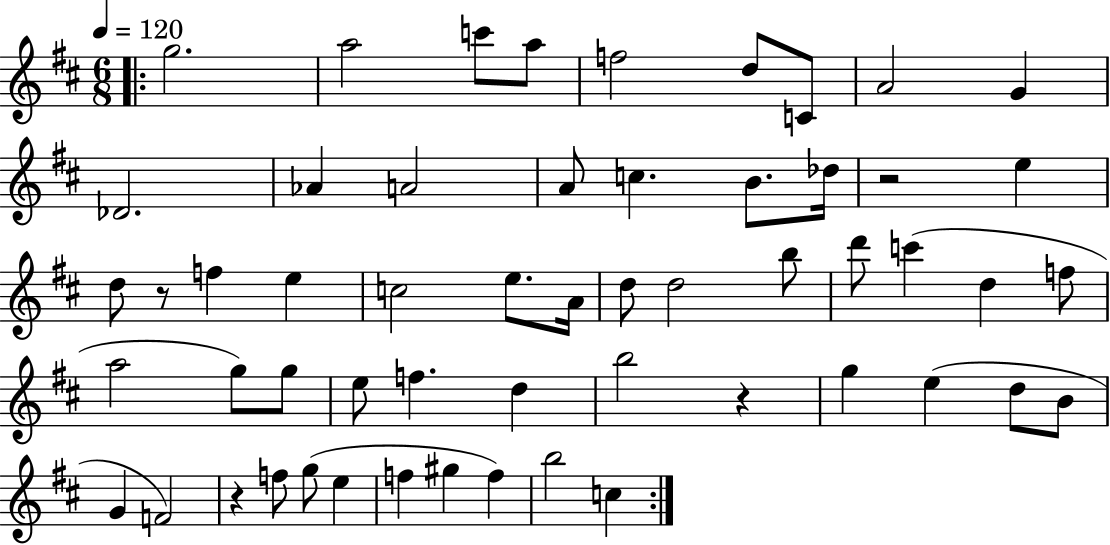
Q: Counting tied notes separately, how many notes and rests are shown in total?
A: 55